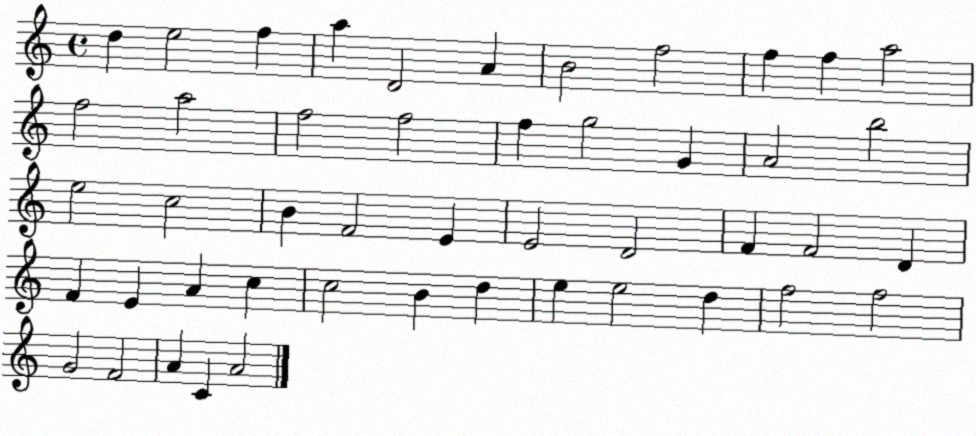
X:1
T:
M:C
L:1/8
K:C
d2 e4 f2 | a2 D4 A2 | B4 f4 | f2 f2 a4 |
f4 a4 | f4 f4 | f2 g4 G2 | A4 b4 |
e4 c4 | B2 F4 E2 | E4 D4 | F2 F4 D2 |
F2 E2 A2 c2 | c4 B2 d2 | e2 e4 d2 | f4 f4 |
G4 F4 | A2 C2 A4 |]